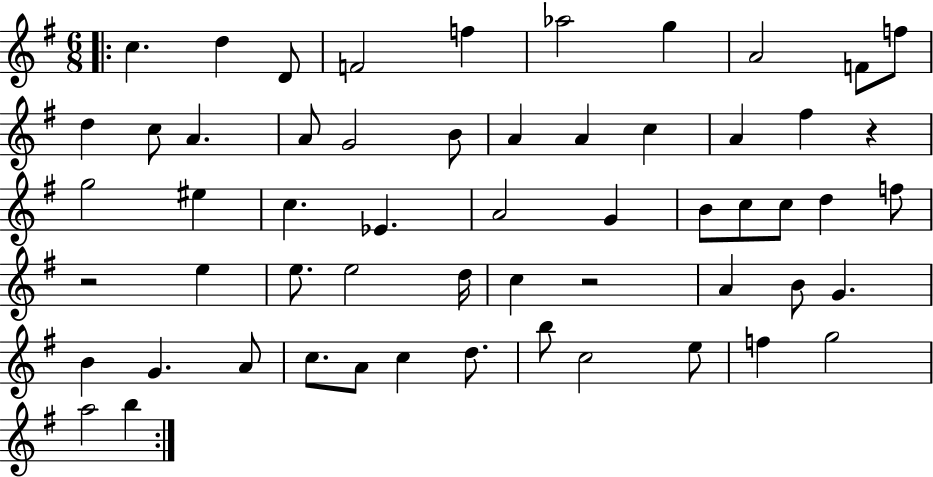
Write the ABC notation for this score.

X:1
T:
M:6/8
L:1/8
K:G
|: c3 d2 D | =F4 =f2 | _a4 g2 | A4 =F =f |
d2 c A3 | A G4 B | A2 A2 c2 | A2 f2 z2 |
g4 ^e2 | c3 _E3 | A4 G2 | B c c d2 =f |
z4 e2 | e3/2 e4 d/2 | c2 z4 | A2 B G3 |
B2 G3 A | c3/2 A c2 d3/2 | b c4 e | =f2 g4 |
a4 b2 :|